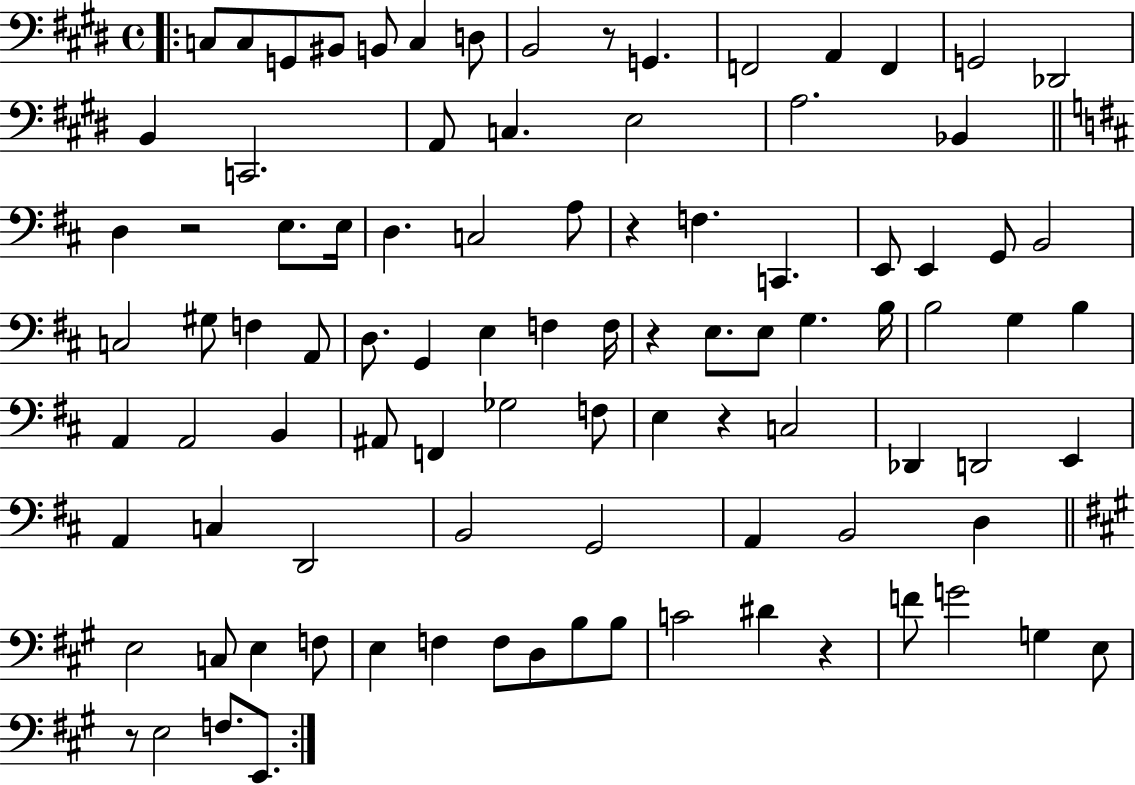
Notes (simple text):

C3/e C3/e G2/e B#2/e B2/e C3/q D3/e B2/h R/e G2/q. F2/h A2/q F2/q G2/h Db2/h B2/q C2/h. A2/e C3/q. E3/h A3/h. Bb2/q D3/q R/h E3/e. E3/s D3/q. C3/h A3/e R/q F3/q. C2/q. E2/e E2/q G2/e B2/h C3/h G#3/e F3/q A2/e D3/e. G2/q E3/q F3/q F3/s R/q E3/e. E3/e G3/q. B3/s B3/h G3/q B3/q A2/q A2/h B2/q A#2/e F2/q Gb3/h F3/e E3/q R/q C3/h Db2/q D2/h E2/q A2/q C3/q D2/h B2/h G2/h A2/q B2/h D3/q E3/h C3/e E3/q F3/e E3/q F3/q F3/e D3/e B3/e B3/e C4/h D#4/q R/q F4/e G4/h G3/q E3/e R/e E3/h F3/e. E2/e.